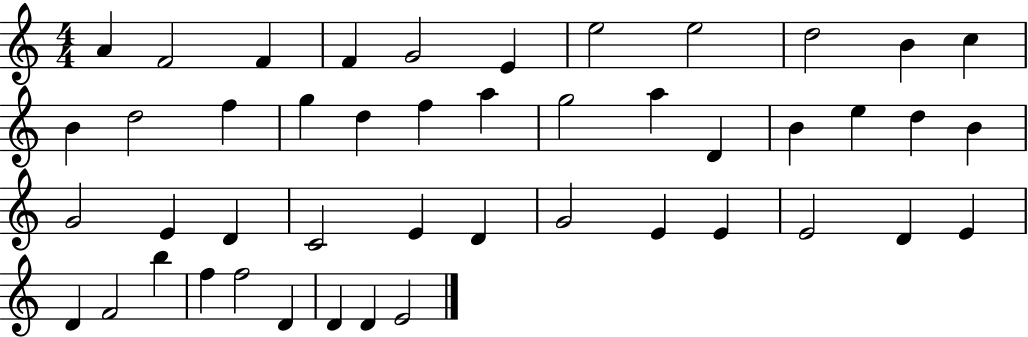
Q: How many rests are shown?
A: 0